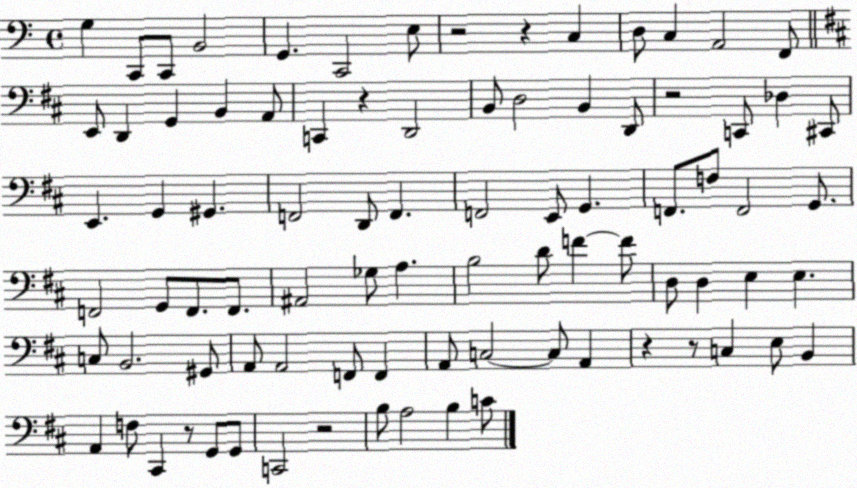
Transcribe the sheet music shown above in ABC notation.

X:1
T:
M:C
L:1/8
K:C clef=bass
G,2 C,, C,, B,,4 | G,,3 C,,4 E, | z4 z2 C,2 | D, C,2 A,,4 F,, ||
K:D clef=bass
E,, D,,2 G,,2 B,,2 A,, | =C,,2 z2 D,,4 | B,, D,4 B,,2 D,, | z4 =C,, _D,2 ^C,, |
E,,3 G,,2 ^G,,3 | =F,,4 D,, =F,,3 | =F,,4 E,, G,,3 | =F,,3/2 =F, =F,,4 G,,3/2 |
=F,,4 G,, =F,,3/2 =F,,3/2 | ^A,,4 _G, =A,3 | B,4 D =F2- =F | D, D,2 E,2 E,3 |
=C, B,,6 ^G,, | A,, A,,4 =F,, =F,,2 | A,, =C,4- =C, A,,2 | z2 z =C,2 E, B,,2 |
A,,2 =F, C,,2 z G,, G,, | =C,,4 z4 | B, A,4 B,2 =C |]